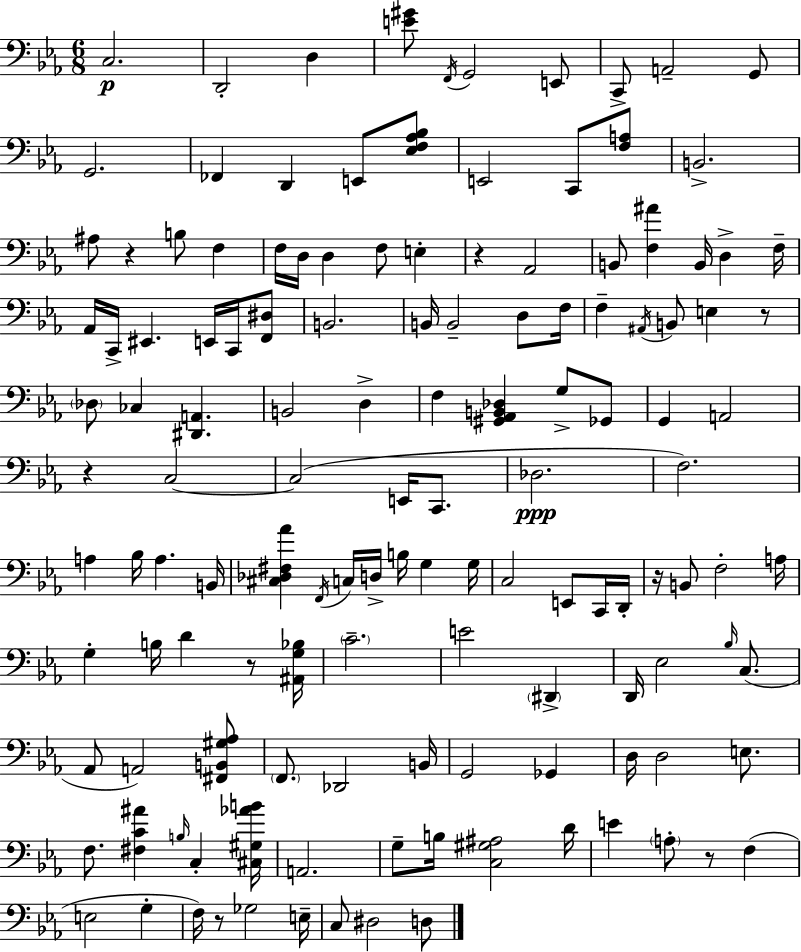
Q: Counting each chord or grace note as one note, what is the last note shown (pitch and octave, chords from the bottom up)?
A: D3